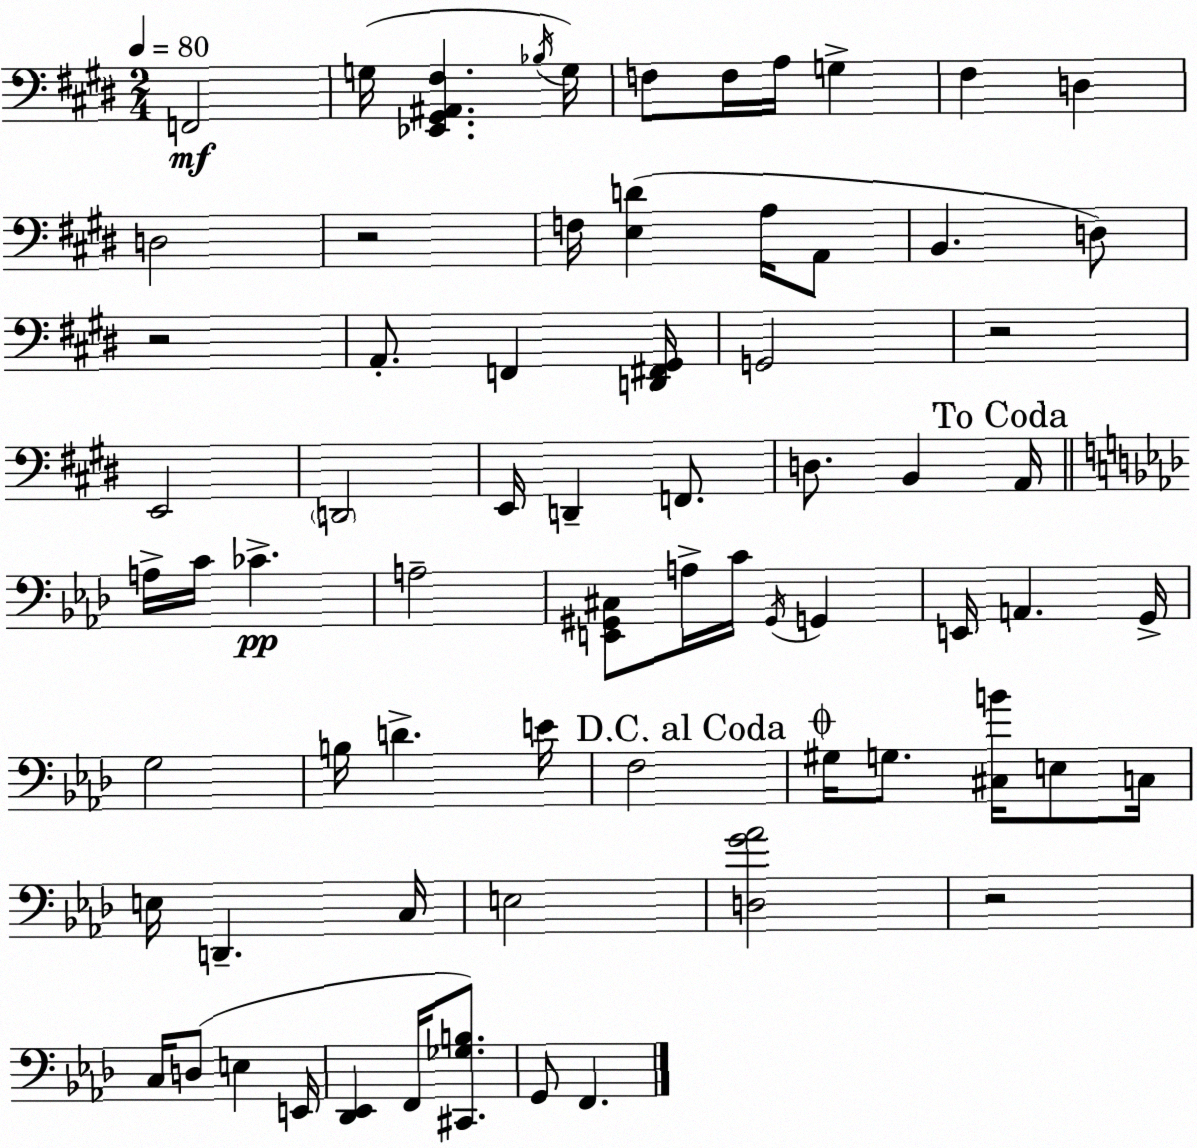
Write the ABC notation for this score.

X:1
T:
M:2/4
L:1/8
Q:1/4=80
K:E clef=bass
!mf!=F,,4 | (=G,/2 [_E,,^G,,^A,,F,]3 {/_B,/2} =G,/2) | =F, =F,/2 A,/2 !accent!=G,2 | F,2 =D,2 |
=D,4 | z4 | =F,/2 ([E,=D]2 A,/2 A,, | B,,3 =D,) |
z4 | .A,,3/2 =F,,2 [=D,,^F,,G,,]/2 | =G,,4 | z4 |
E,,4 | =D,,4 | E,,/2 !tenuto!=D,,2 =F,,3/2 | =D,3/2 B,,2 A,,/2 "^To Coda"||
K:Ab clef=bass
!accent!=A,/2 C/2 !pp!!accent!_C3 | !tenuto!=A,4 | [=E,,^G,,^C,] !accent!=A,/2 =C/2 {/^G,,/2} =G,,2 | =E,,/2 =A,,3 !accent!G,,/2 |
G,4 | =B,/2 !accent!=D3 =E/2 | F,4 "^D.C. al Coda"| !coda!^G,/2 =G,3/2 [^C,=B]/2 =E, =C,/2 |
=E,/2 !tenuto!=D,,3 C,/2 | =E,4 | [=D,GA]4 | z4 |
C,/2 (=D, =E,2 =E,,/2 | [D,,E,,]2 F,,/2 [^C,,_G,=B,]3/2) | G,, F,,3 |]